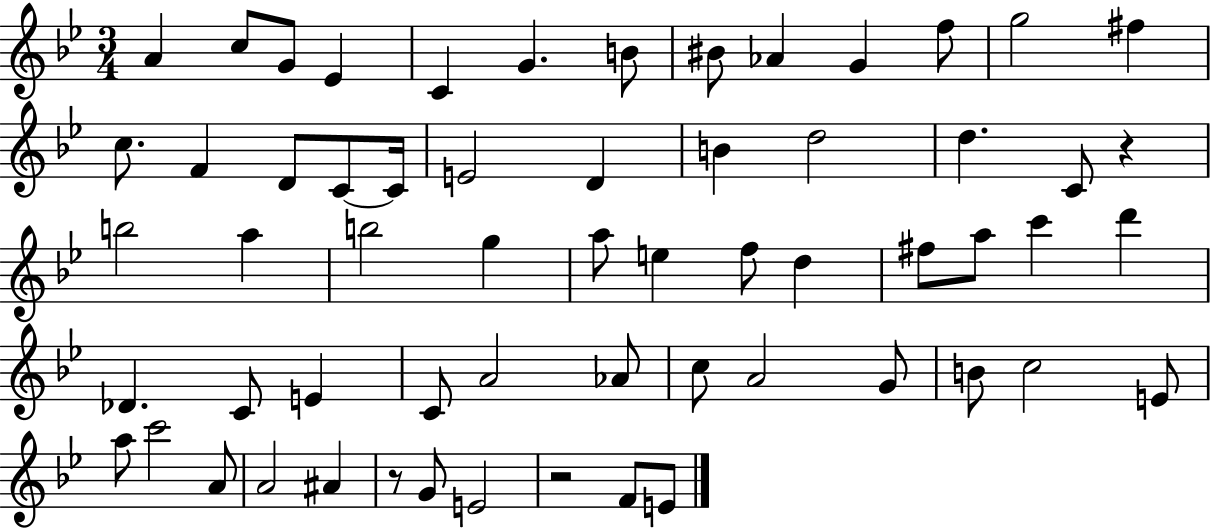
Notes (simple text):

A4/q C5/e G4/e Eb4/q C4/q G4/q. B4/e B#4/e Ab4/q G4/q F5/e G5/h F#5/q C5/e. F4/q D4/e C4/e C4/s E4/h D4/q B4/q D5/h D5/q. C4/e R/q B5/h A5/q B5/h G5/q A5/e E5/q F5/e D5/q F#5/e A5/e C6/q D6/q Db4/q. C4/e E4/q C4/e A4/h Ab4/e C5/e A4/h G4/e B4/e C5/h E4/e A5/e C6/h A4/e A4/h A#4/q R/e G4/e E4/h R/h F4/e E4/e